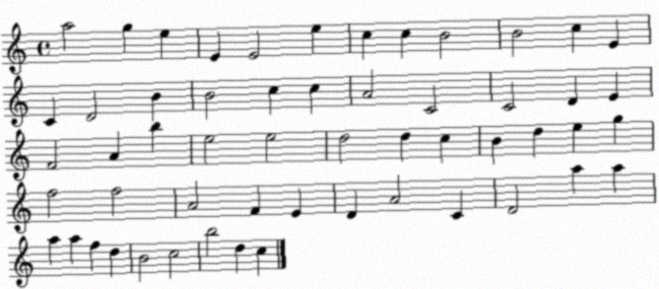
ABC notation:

X:1
T:
M:C
L:1/8
K:C
a4 g2 e2 | E2 E4 e2 | c2 c2 B4 | B4 c2 E2 |
C2 D4 B2 | B4 c2 c2 | A4 C4 | C4 D2 E2 |
F4 A2 b2 | e4 e4 | d4 d2 c2 | B2 d2 e2 g2 |
f4 f4 | A4 F2 E2 | D2 A4 C2 | D4 a2 a2 |
a2 a2 f2 d2 | B4 c4 | b4 d2 c2 |]